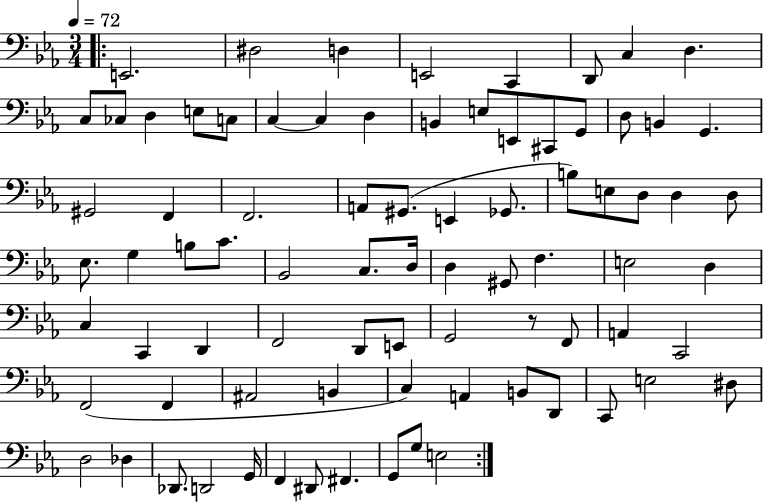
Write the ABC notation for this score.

X:1
T:
M:3/4
L:1/8
Q:1/4=72
K:Eb clef=bass
|: =E,,6 | ^D,4 =D,2 | =E,,4 C,,2 | D,, C,2 D,3 |
C, _C, D,2 =E, =C, | C,2- C,2 D,2 | =B,,2 =E, =E,, ^C,, G,, | D, =B,,2 G,,3 |
^G,,4 F,,2 | F,,6 | =A,, (^G,,3/2 =E,,2 _G,,3/2 | =B,) =E, D, D,2 D, |
E,3/2 G,2 =B, C3/2 | B,,4 C,3/2 D,/2 | D,2 ^G,, F,3 | =E,4 D,2 |
C,2 C,,2 D,,2 | F,,4 D,, =E,, | G,,4 z F,, | =A,,2 C,,4 |
(F,,4 F,,2 | ^A,,4 =B,,2 | C,2) =A,,2 =B,, D,, | C,, =E,4 ^D, |
D,4 _D,2 | _D,,3/2 =D,,4 G,,/2 | F,,2 ^D,, ^F,,3 | G,, G, =E,4 :|